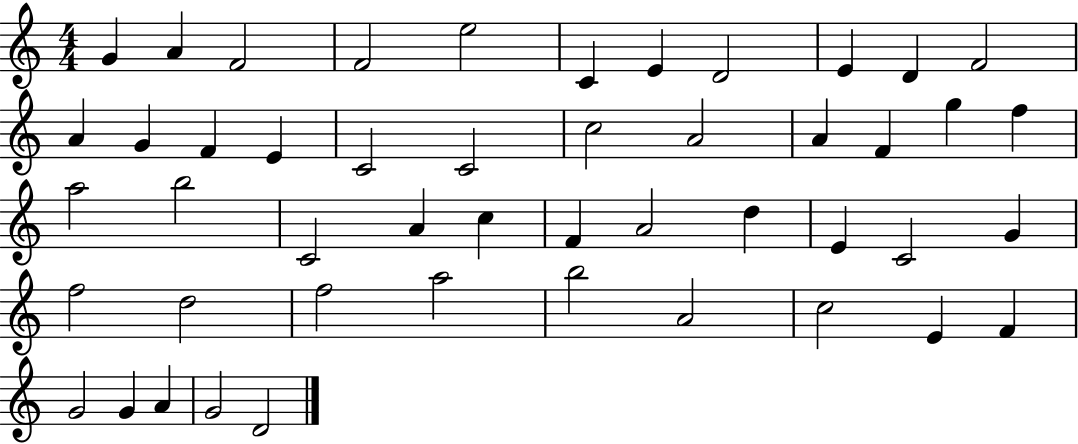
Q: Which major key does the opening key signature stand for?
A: C major